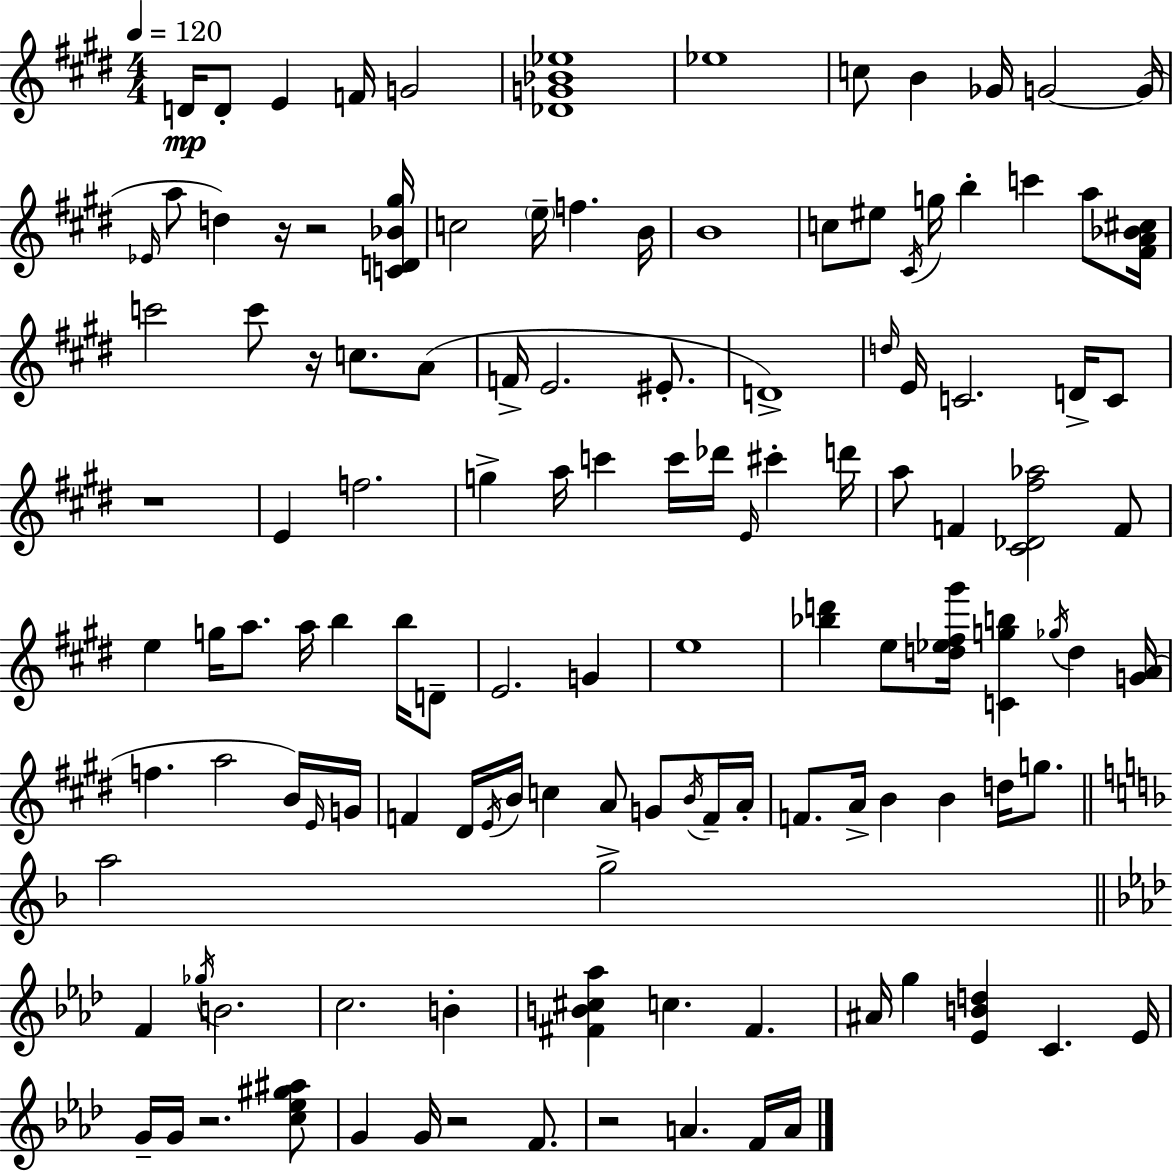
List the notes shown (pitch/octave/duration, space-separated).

D4/s D4/e E4/q F4/s G4/h [Db4,G4,Bb4,Eb5]/w Eb5/w C5/e B4/q Gb4/s G4/h G4/s {Eb4/s} A5/e D5/q R/s R/h [C4,D4,Bb4,G#5]/s C5/h E5/s F5/q. B4/s B4/w C5/e E#5/e {C#4/s} G5/s B5/q C6/q A5/e [F#4,A4,Bb4,C#5]/s C6/h C6/e R/s C5/e. A4/e F4/s E4/h. E#4/e. D4/w {D5/s} E4/s C4/h. D4/s C4/e R/w E4/q F5/h. G5/q A5/s C6/q C6/s Db6/s {E4/s} C#6/q D6/s A5/e F4/q [C#4,Db4,F#5,Ab5]/h F4/e E5/q G5/s A5/e. A5/s B5/q B5/s D4/e E4/h. G4/q E5/w [Bb5,D6]/q E5/e [D5,Eb5,F#5,G#6]/s [C4,G5,B5]/q {Gb5/s} D5/q [G4,A4]/s F5/q. A5/h B4/s {E4/s} G4/s F4/q D#4/s {E4/s} B4/s C5/q A4/e G4/e {B4/s} F4/s A4/s F4/e. A4/s B4/q B4/q D5/s G5/e. A5/h G5/h F4/q {Gb5/s} B4/h. C5/h. B4/q [F#4,B4,C#5,Ab5]/q C5/q. F#4/q. A#4/s G5/q [Eb4,B4,D5]/q C4/q. Eb4/s G4/s G4/s R/h. [C5,Eb5,G#5,A#5]/e G4/q G4/s R/h F4/e. R/h A4/q. F4/s A4/s